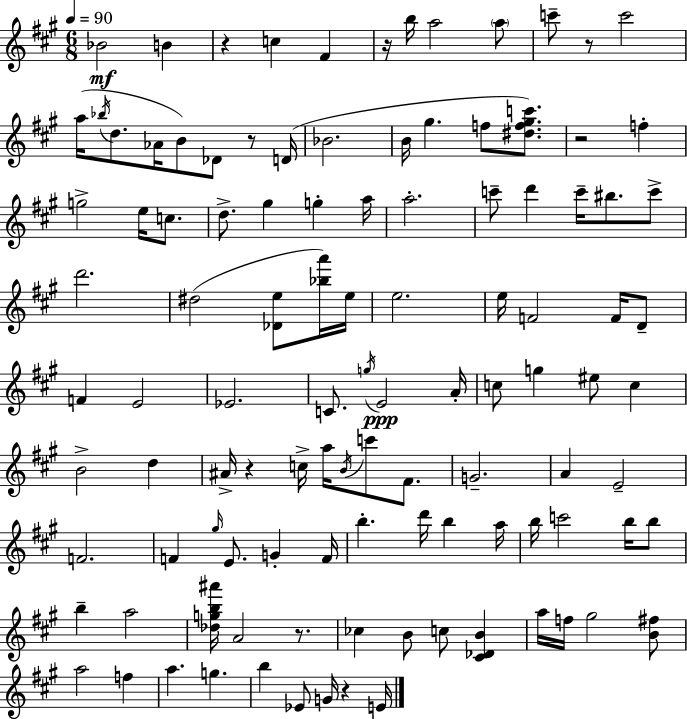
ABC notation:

X:1
T:
M:6/8
L:1/8
Q:1/4=90
K:A
!mf!_B4 =B2 | z2 =c2 F2 | z/2 b/2 a4 a | !tenuto!=c' z =c'4 |
(a/2 {/_b/2} d3/2 _A/2 =B) _D z (=D/2 | _B6 | B/2 g3 =f [^d=fg=c']3/2) | z4 .=f2 |
!accent!=g4 e/2 =c3/2 | !accent!d3/2 g2 .=g2 a/2 | .a6 | !tenuto!=c' d'2 !tenuto!=c'/2 ^b3/2 !accent!=c' |
d'6 | (^d4 [_De] [_ba']/2) e/2 | e6 | e/2 =F4 =F/2 !tenuto!D |
=F2 E4 | _E6 | =C3/2 {/=g/2} !ppp!E4 .A/2 | =c =g2 ^e =c2 |
!accent!B4 d2 | !accent!^A/2 z2 !accent!=c/2 =a/2 {/B/2} =c' F3/2 | !tenuto!=G6 | A2 !tenuto!E4 |
=F6 | =F2 {g/2} E3/2 .=G2 =F/2 | .b3 d'/2 b2 a/2 | b/2 =c'4 b/2 b |
!tenuto!b2 a4 | [_d=gb^a']/2 =A4 z3/2 | _c2 B =c [^C_DB]2 | a/2 =f/2 g4 [B^f] |
a4 =f2 | a3 =g3 | b2 _E =G/2 z2 =E/2 |]